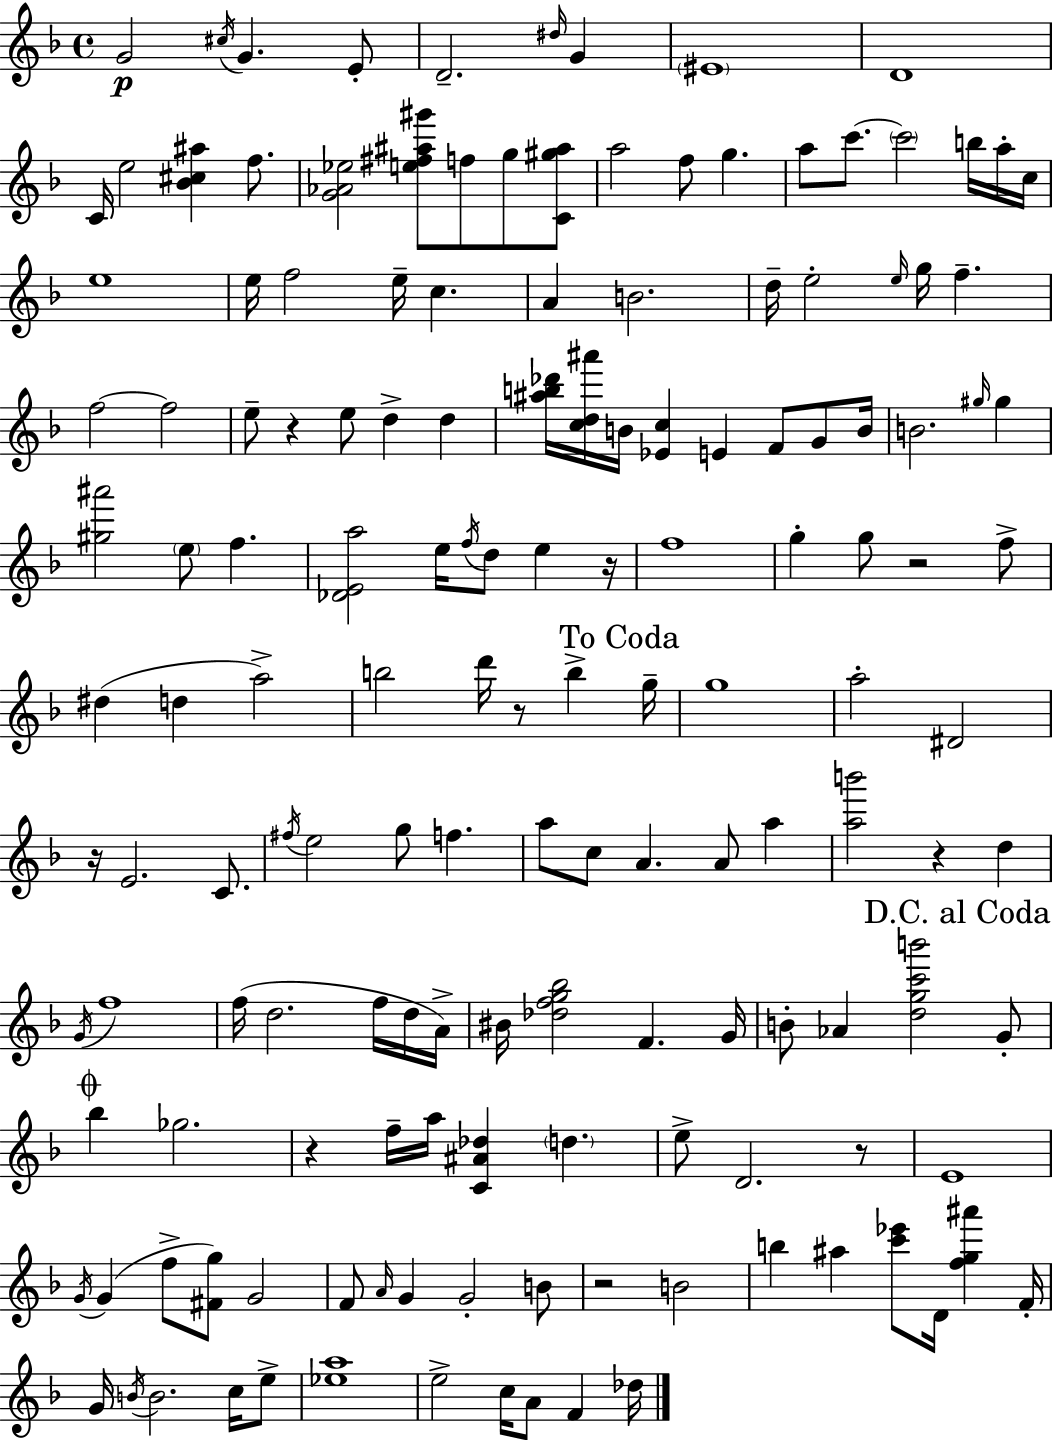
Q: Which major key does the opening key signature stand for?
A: F major